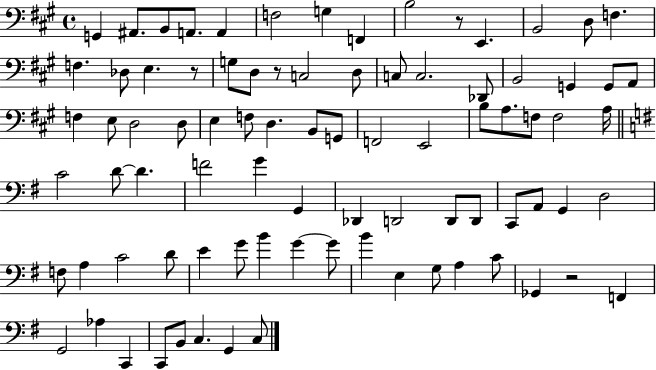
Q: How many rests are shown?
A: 4